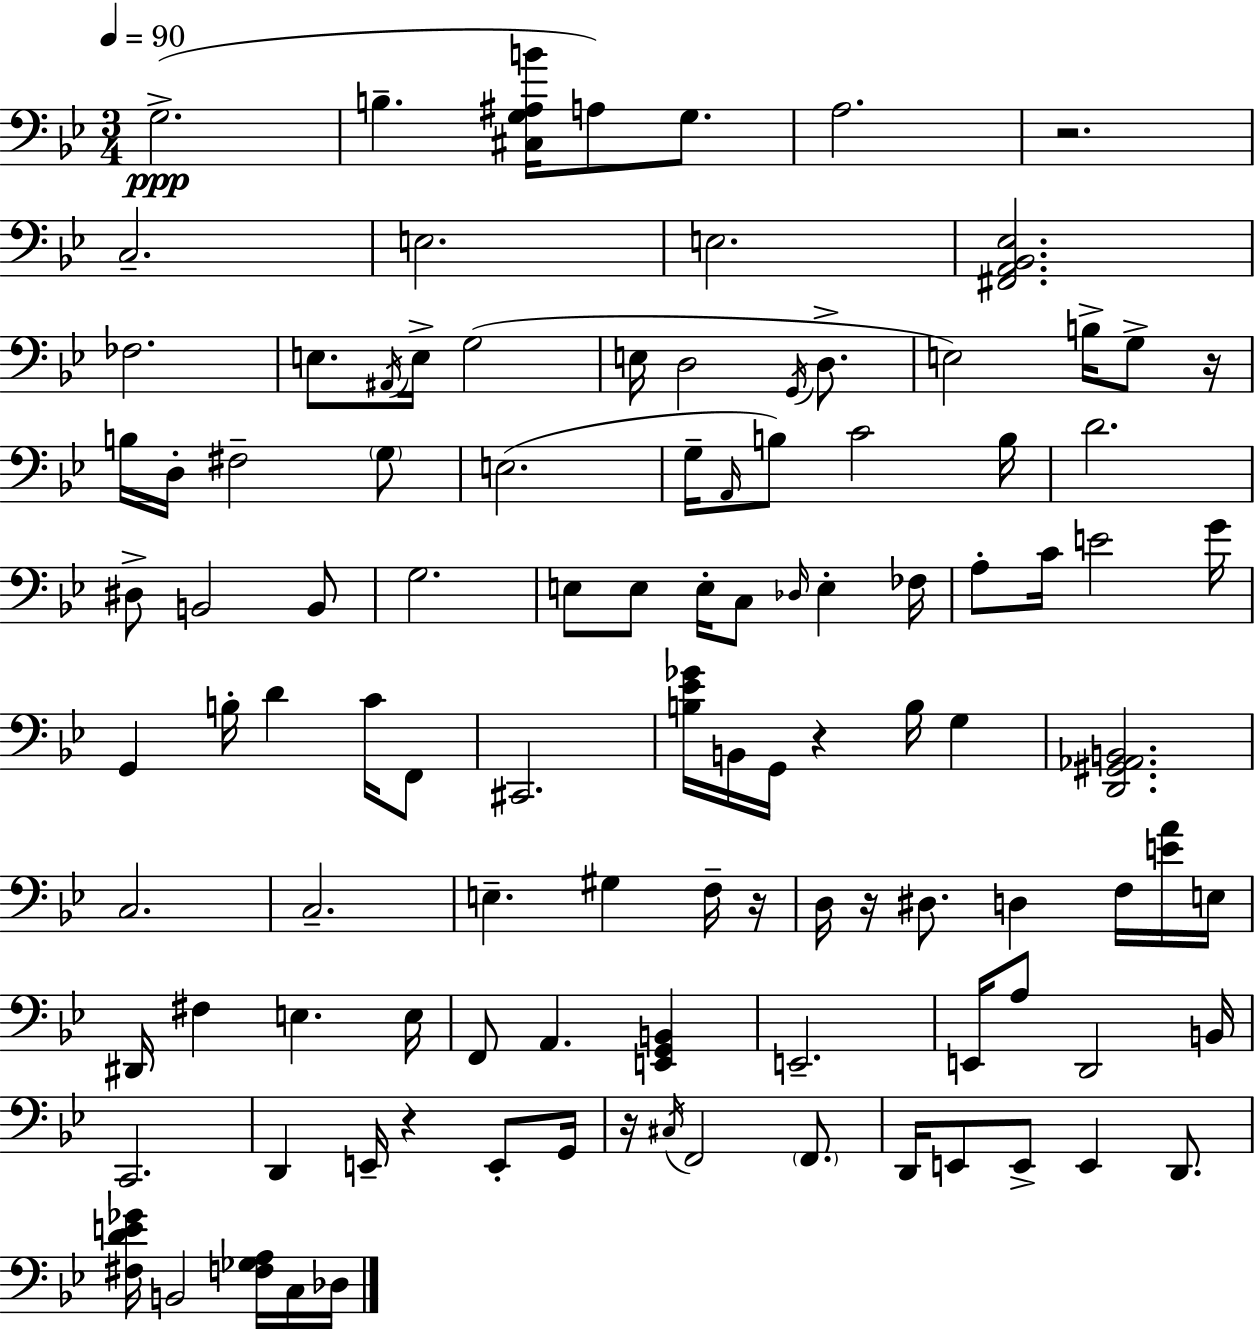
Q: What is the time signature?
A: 3/4